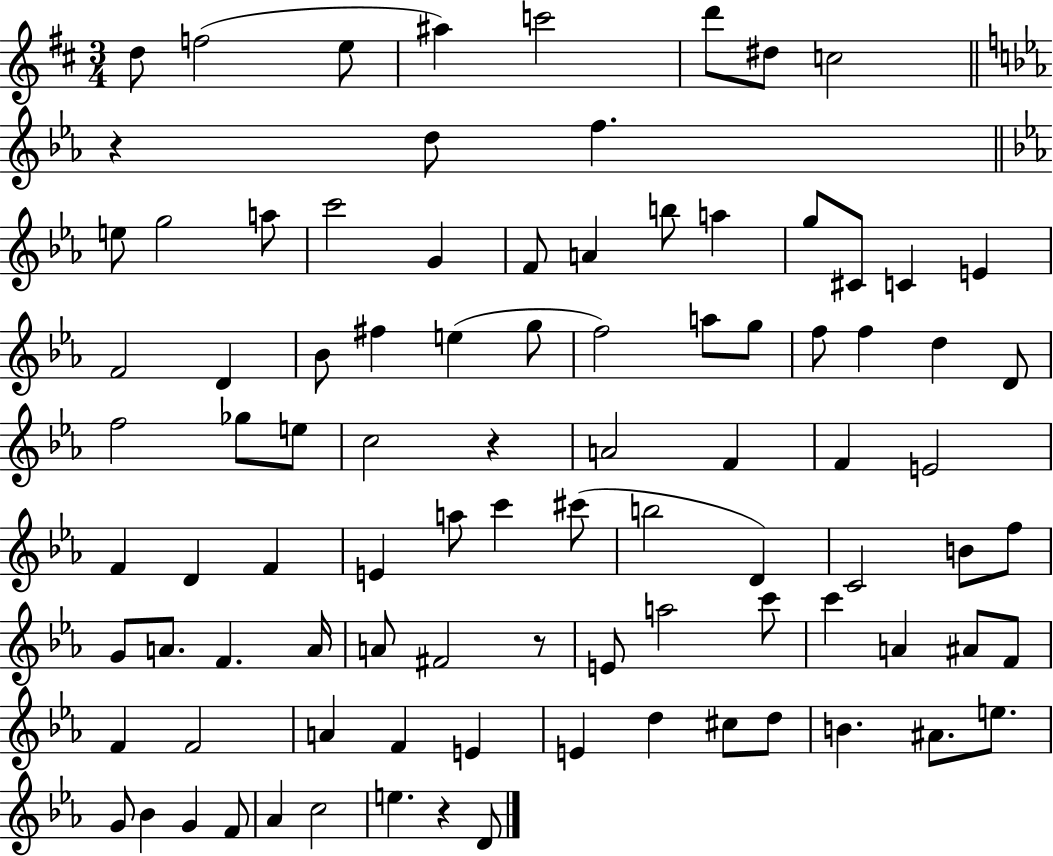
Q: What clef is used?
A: treble